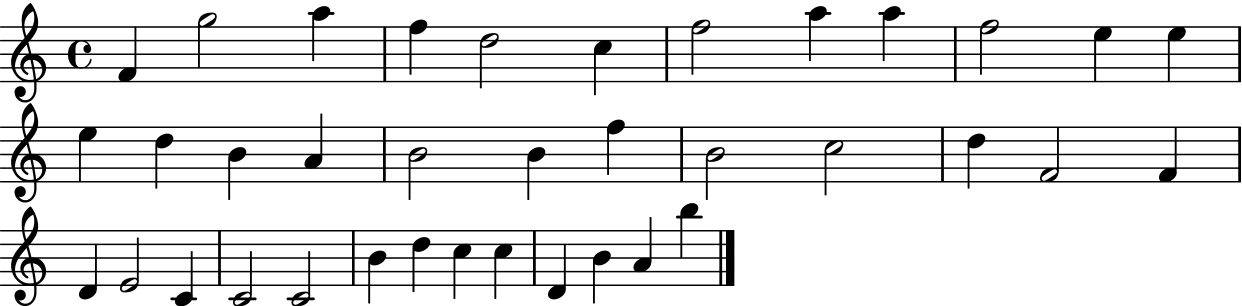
F4/q G5/h A5/q F5/q D5/h C5/q F5/h A5/q A5/q F5/h E5/q E5/q E5/q D5/q B4/q A4/q B4/h B4/q F5/q B4/h C5/h D5/q F4/h F4/q D4/q E4/h C4/q C4/h C4/h B4/q D5/q C5/q C5/q D4/q B4/q A4/q B5/q